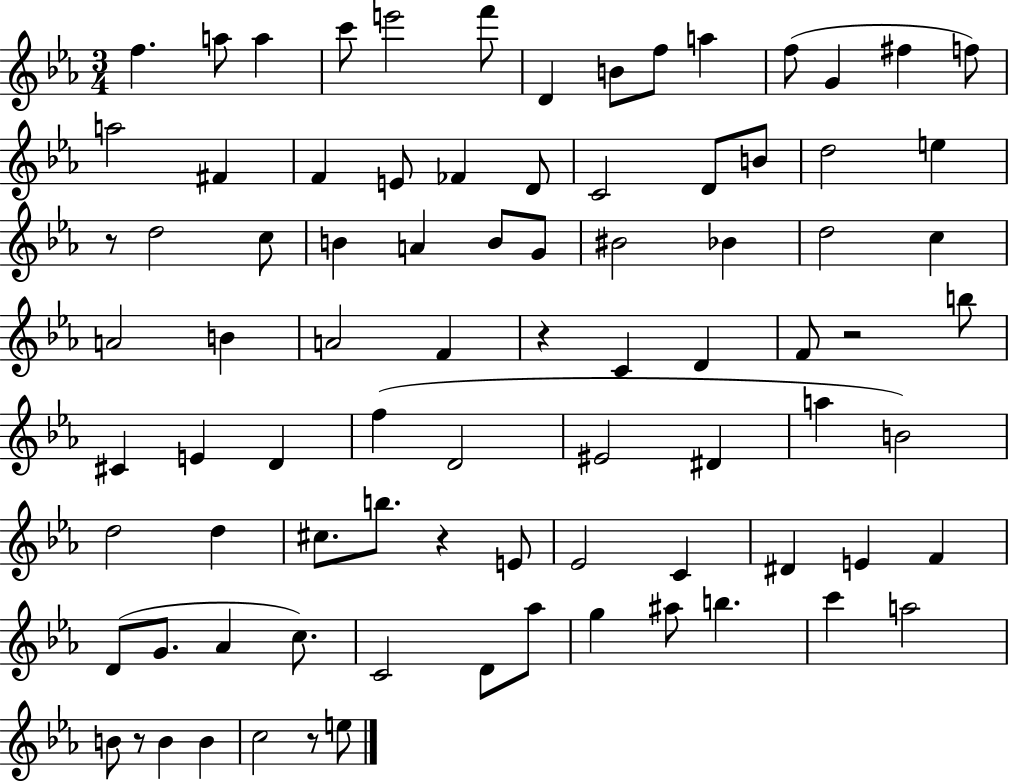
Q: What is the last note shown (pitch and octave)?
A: E5